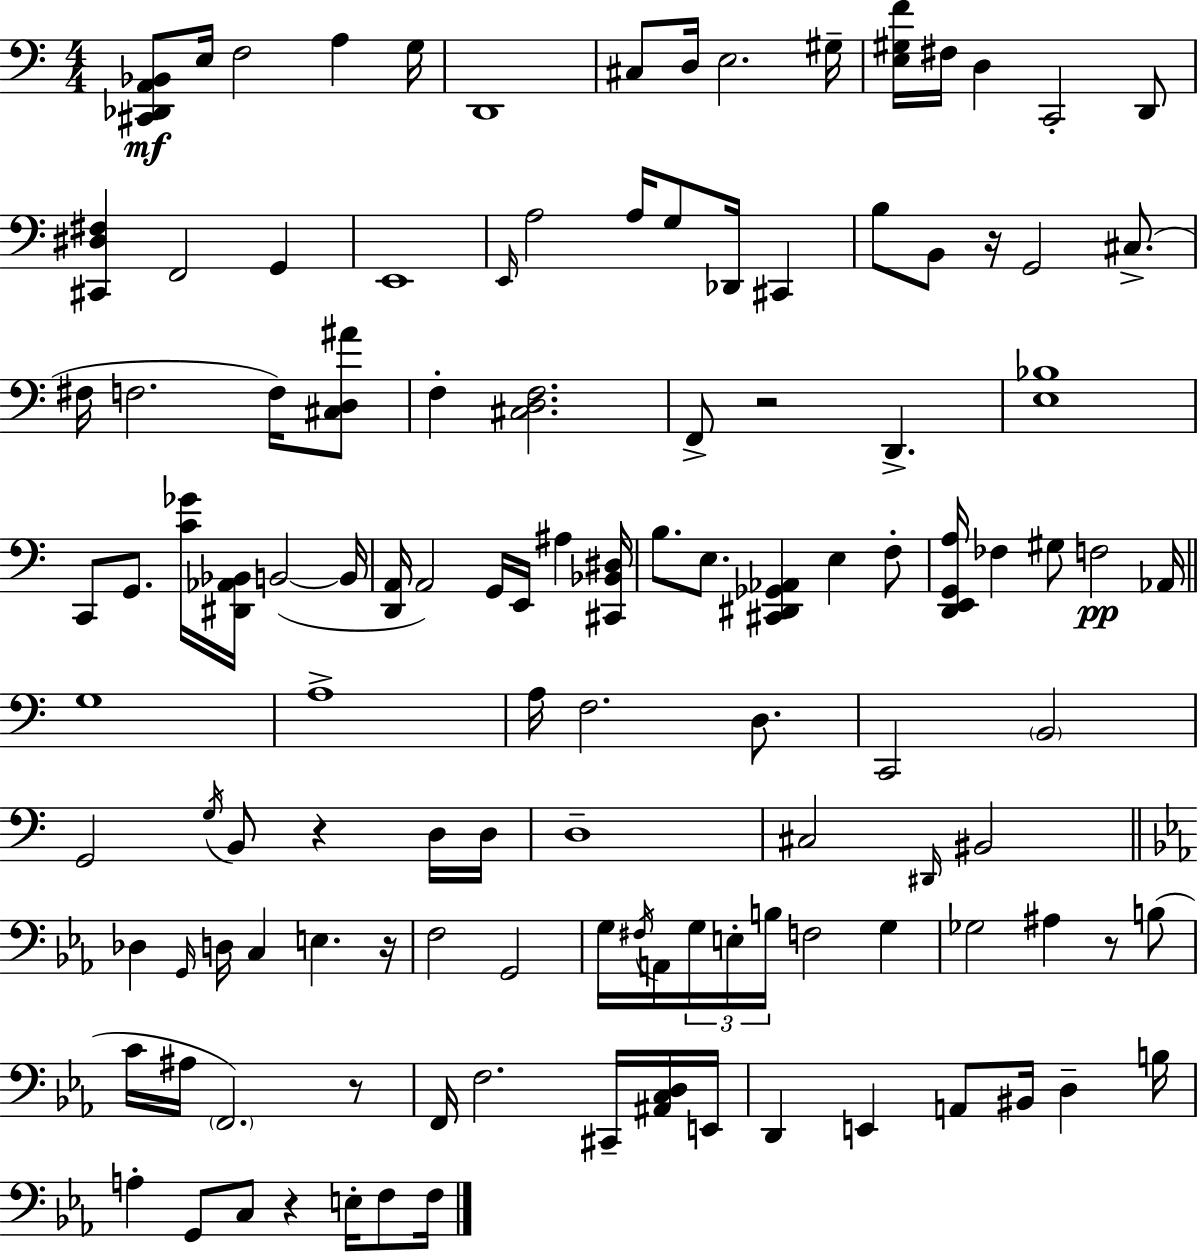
{
  \clef bass
  \numericTimeSignature
  \time 4/4
  \key c \major
  <cis, des, a, bes,>8\mf e16 f2 a4 g16 | d,1 | cis8 d16 e2. gis16-- | <e gis f'>16 fis16 d4 c,2-. d,8 | \break <cis, dis fis>4 f,2 g,4 | e,1 | \grace { e,16 } a2 a16 g8 des,16 cis,4 | b8 b,8 r16 g,2 cis8.->( | \break fis16 f2. f16) <cis d ais'>8 | f4-. <cis d f>2. | f,8-> r2 d,4.-> | <e bes>1 | \break c,8 g,8. <c' ges'>16 <dis, aes, bes,>16 b,2~( b,16 | <d, a,>16 a,2) g,16 e,16 ais4 <cis, bes, dis>16 | b8. e8. <cis, dis, ges, aes,>4 e4 f8-. | <d, e, g, a>16 fes4 gis8 f2\pp aes,16 | \break \bar "||" \break \key a \minor g1 | a1-> | a16 f2. d8. | c,2 \parenthesize b,2 | \break g,2 \acciaccatura { g16 } b,8 r4 d16 d16 | d1-- | cis2 \grace { dis,16 } bis,2 | \bar "||" \break \key ees \major des4 \grace { g,16 } d16 c4 e4. r16 | f2 g,2 | g16 \acciaccatura { fis16 } a,16 \tuplet 3/2 { g16 e16-. b16 } f2 g4 | ges2 ais4 r8 b8( | \break c'16 ais16 \parenthesize f,2.) r8 | f,16 f2. cis,16-- <ais, c d>16 e,16 | d,4 e,4 a,8 bis,16 d4-- b16 | a4-. g,8 c8 r4 e16-. f8 f16 | \break \bar "|."
}